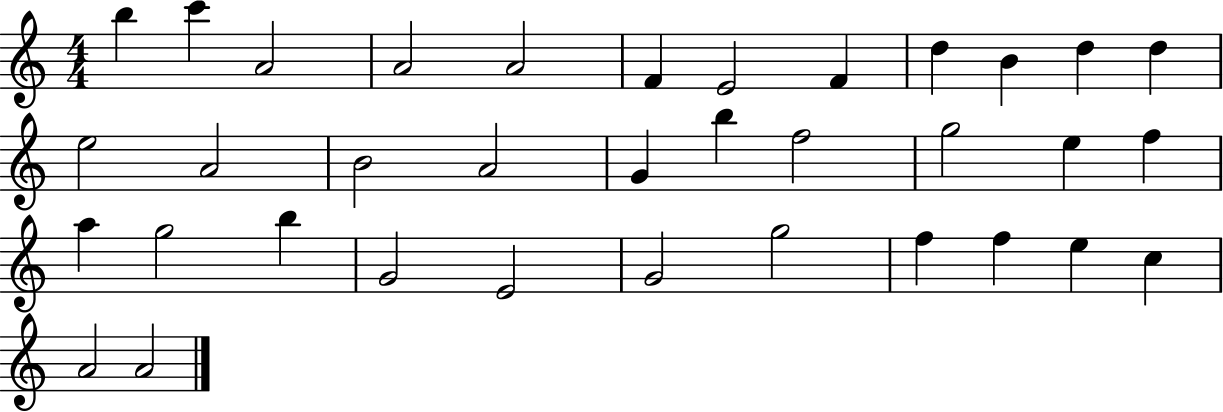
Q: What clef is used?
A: treble